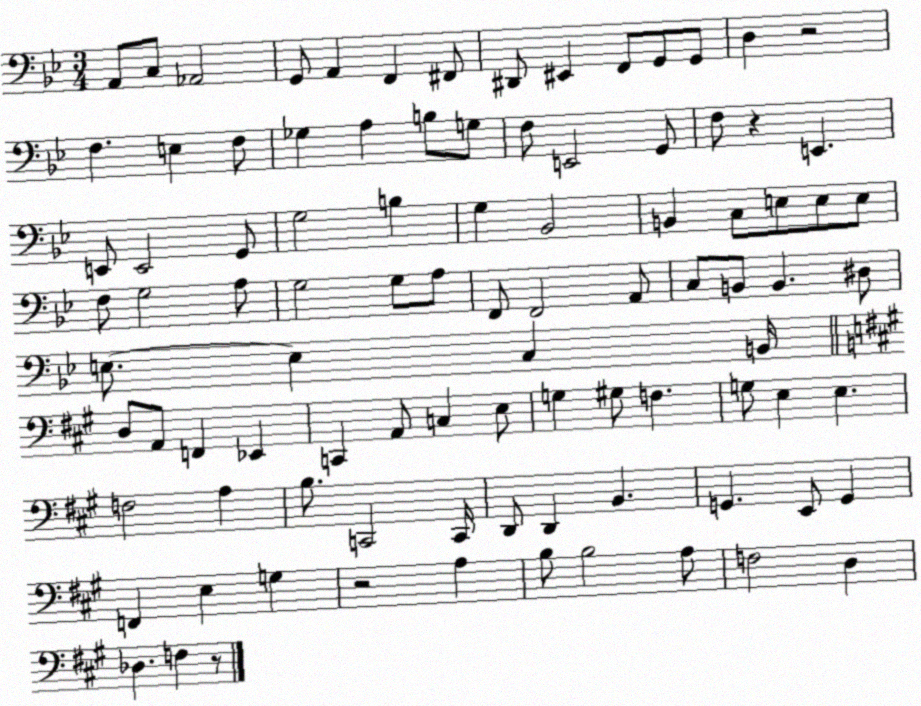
X:1
T:
M:3/4
L:1/8
K:Bb clef=bass
A,, C, _A,,4 | G,, A,,2 F,,2 ^F,, | ^D,, ^E,,2 F,, G,, G,, | D,2 z4 |
F,3 =E,2 F, | _G,2 A,2 =B, =G, | F, =E,,4 G,, | F, z2 =E,,3 |
=E,, =E,,4 G,, | G,4 =B,2 | G,2 B,,4 | =B,,2 C, =E, =E, =E, |
F, G,4 A, | G,4 G, A, | F,, F,,4 A,, | C, =B,, =B,,3 ^D, |
=E,3/2- =E,2 C,2 =B,,/2 ||
K:A clef=bass
D, A,, =F,,2 _E,,2 | =C,,2 A,, =C,2 E, | =G,2 ^G, =F,3 | =G, E,2 E,3 |
=F,4 A,2 | B,3/2 =C,,4 =C,,/2 | D,, D,,2 B,,3 | =G,,3 E,, =G,,2 |
=F,,2 E,2 =G,2 | z4 A,2 | B, B,4 A, | =F,4 D,2 |
_D,3 =F,2 z |]